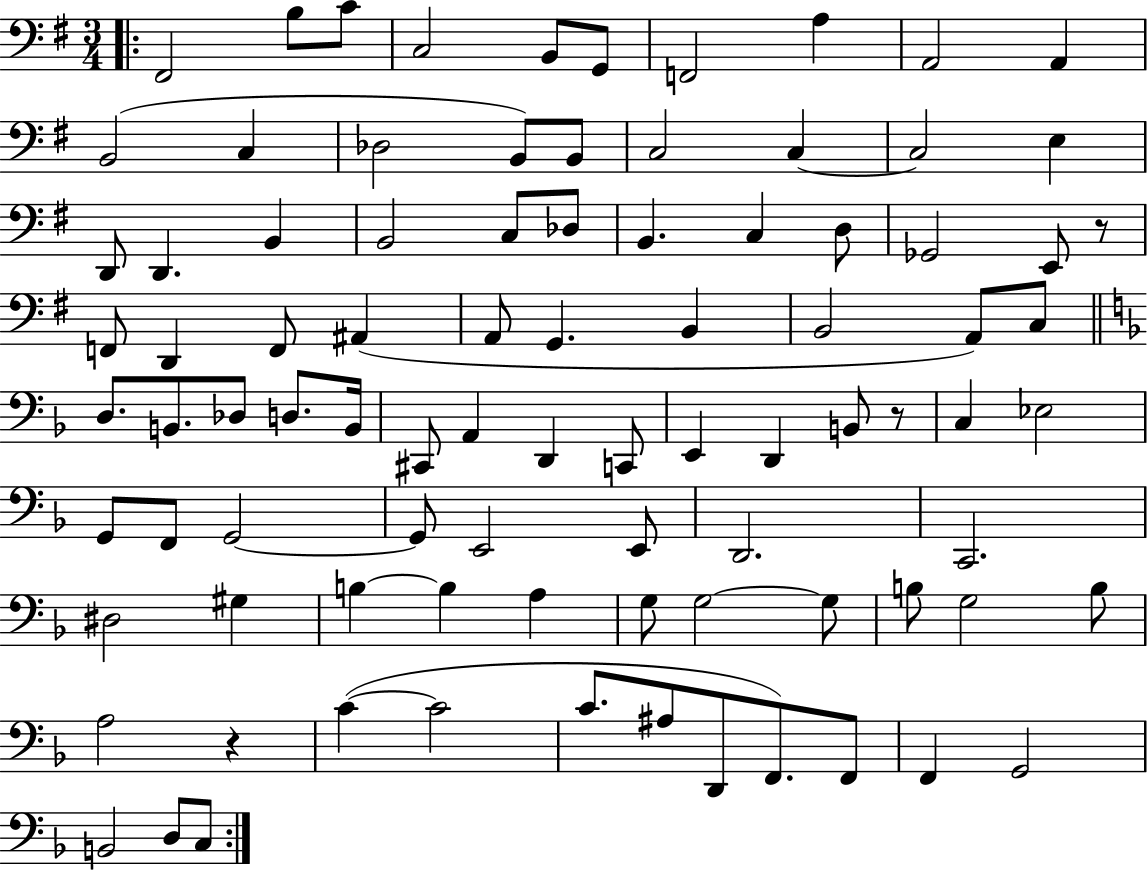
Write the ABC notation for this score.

X:1
T:
M:3/4
L:1/8
K:G clef=bass
|: F,,4 B, C | C,4 B,, G,, | =F,,4 A,2 | A,,4 A,,2 |
(B,,4 C,2 | _D,4 B,,) B,, | C,4 C,2- | C,4 E,2 |
D,, D,,3 B,,2 | B,,4 C, _D, | B,,3 C,2 D, | _G,,4 E,, z |
=F,, D,,2 =F,, (^A,,2 | A,, G,,3 B,,2 | B,,4 A,,) C, ||
K:Dm clef=bass
D,3/2 =B,,3/2 _D, =D,3/2 =B,,/2 | ^C,, A,,2 D,,2 =C,, | E,,2 D,,2 =B,, z | C,2 _E,4 |
G,, F,, G,,4- | G,, E,,4 E,, | D,,6 | C,,6 |
^D,4 ^G,2 | =B,2- =B,2 A,2 | G, G,4- G, | =B, G,4 =B, |
A,4 z2 | (C2- C4 | C3/2 ^A, D,, F,,3/2) F,, | F,,2 G,,4 |
=B,,4 D, C, :|